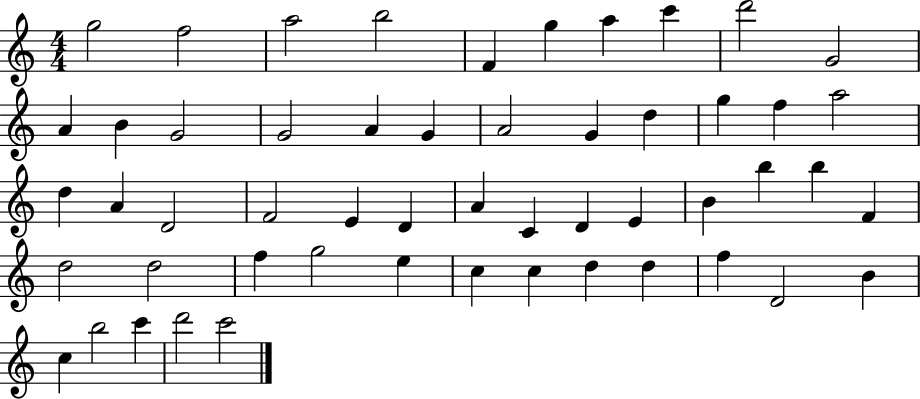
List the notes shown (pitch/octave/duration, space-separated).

G5/h F5/h A5/h B5/h F4/q G5/q A5/q C6/q D6/h G4/h A4/q B4/q G4/h G4/h A4/q G4/q A4/h G4/q D5/q G5/q F5/q A5/h D5/q A4/q D4/h F4/h E4/q D4/q A4/q C4/q D4/q E4/q B4/q B5/q B5/q F4/q D5/h D5/h F5/q G5/h E5/q C5/q C5/q D5/q D5/q F5/q D4/h B4/q C5/q B5/h C6/q D6/h C6/h